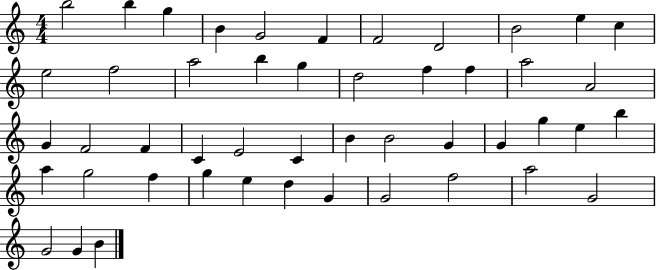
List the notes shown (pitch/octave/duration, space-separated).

B5/h B5/q G5/q B4/q G4/h F4/q F4/h D4/h B4/h E5/q C5/q E5/h F5/h A5/h B5/q G5/q D5/h F5/q F5/q A5/h A4/h G4/q F4/h F4/q C4/q E4/h C4/q B4/q B4/h G4/q G4/q G5/q E5/q B5/q A5/q G5/h F5/q G5/q E5/q D5/q G4/q G4/h F5/h A5/h G4/h G4/h G4/q B4/q